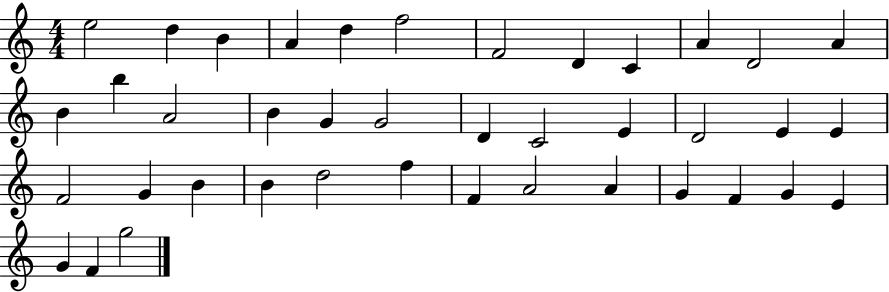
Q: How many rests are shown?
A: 0